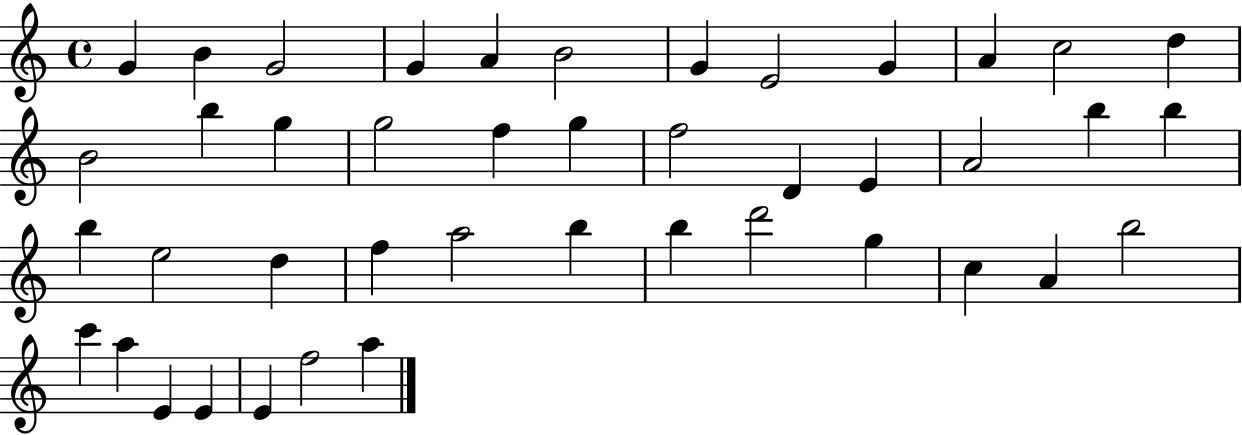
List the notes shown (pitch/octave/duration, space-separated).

G4/q B4/q G4/h G4/q A4/q B4/h G4/q E4/h G4/q A4/q C5/h D5/q B4/h B5/q G5/q G5/h F5/q G5/q F5/h D4/q E4/q A4/h B5/q B5/q B5/q E5/h D5/q F5/q A5/h B5/q B5/q D6/h G5/q C5/q A4/q B5/h C6/q A5/q E4/q E4/q E4/q F5/h A5/q